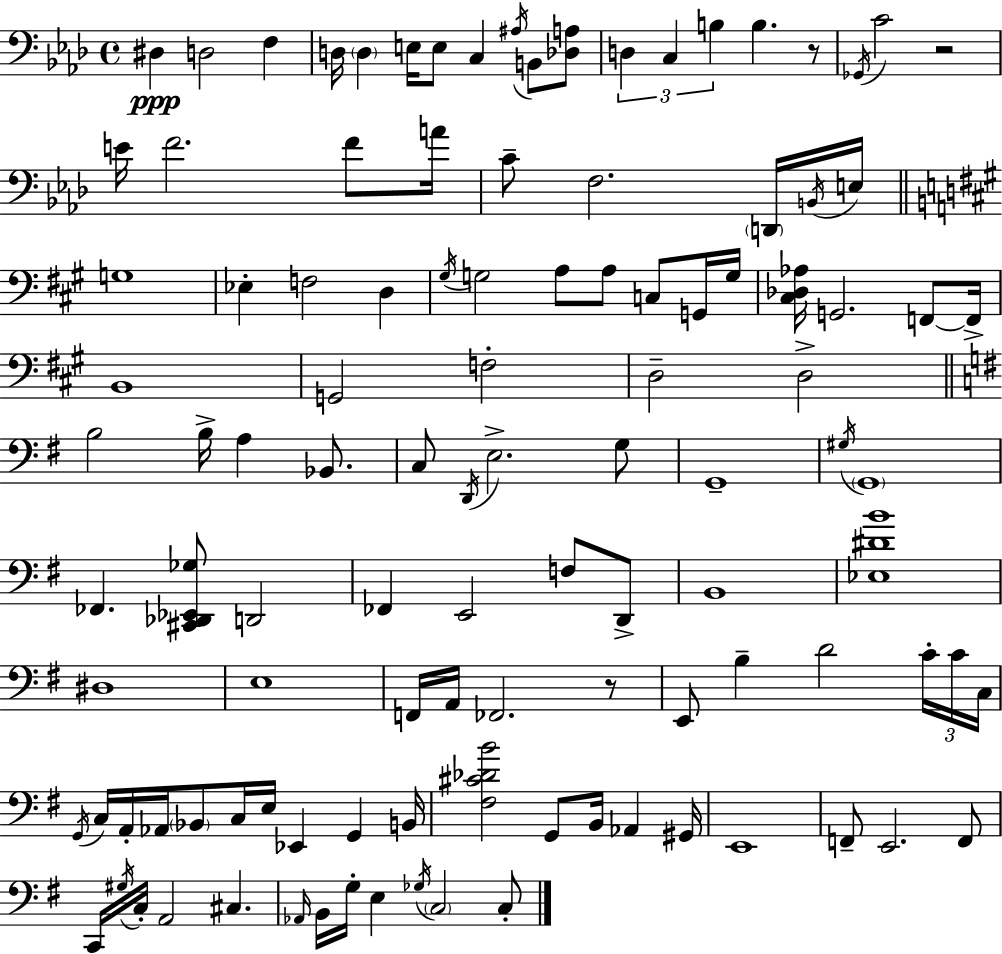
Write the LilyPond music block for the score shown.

{
  \clef bass
  \time 4/4
  \defaultTimeSignature
  \key aes \major
  dis4\ppp d2 f4 | d16 \parenthesize d4 e16 e8 c4 \acciaccatura { ais16 } b,8 <des a>8 | \tuplet 3/2 { d4 c4 b4 } b4. r8 | \acciaccatura { ges,16 } c'2 r2 | \break e'16 f'2. f'8 a'16 | c'8-- f2. \parenthesize d,16 \acciaccatura { b,16 } e16 | \bar "||" \break \key a \major g1 | ees4-. f2 d4 | \acciaccatura { gis16 } g2 a8 a8 c8 g,16 g16 | <cis des aes>16 g,2. f,8~ f,16-> | \break b,1 | g,2 f2-. | d2-- d2-> | \bar "||" \break \key g \major b2 b16-> a4 bes,8. | c8 \acciaccatura { d,16 } e2.-> g8 | g,1-- | \acciaccatura { gis16 } \parenthesize g,1 | \break fes,4. <cis, des, ees, ges>8 d,2 | fes,4 e,2 f8 d,8-> | b,1 | <ees dis' b'>1 | \break dis1 | e1 | f,16 a,16 fes,2. r8 | e,8 b4-- d'2 \tuplet 3/2 { c'16-. c'16 c16 } | \break \acciaccatura { g,16 } c16 a,16-. aes,16 \parenthesize bes,8 c16 e16 ees,4 g,4 b,16 | <fis cis' des' b'>2 g,8 b,16 aes,4 gis,16 | e,1 | f,8-- e,2. f,8 | \break c,16 \acciaccatura { gis16 } c16-. a,2 cis4. | \grace { aes,16 } b,16 g16-. e4 \acciaccatura { ges16 } \parenthesize c2 c8-. | \bar "|."
}